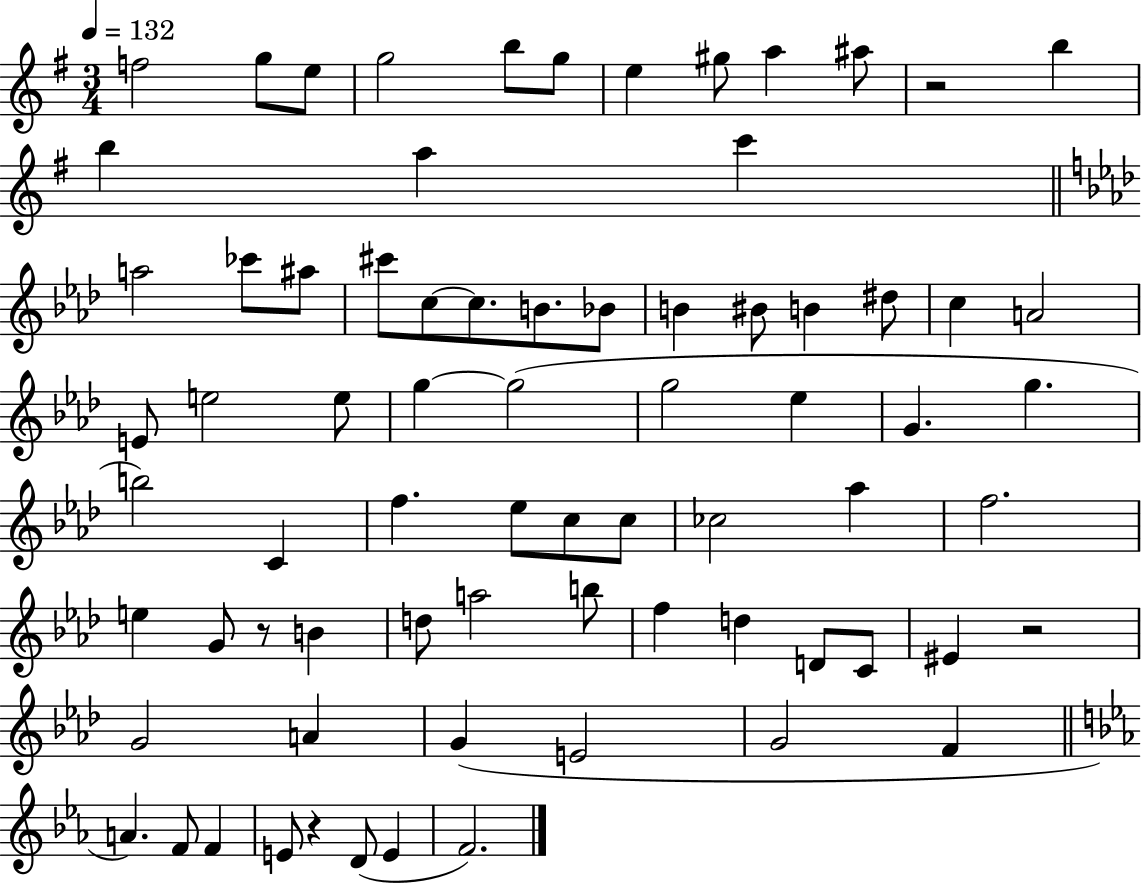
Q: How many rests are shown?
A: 4